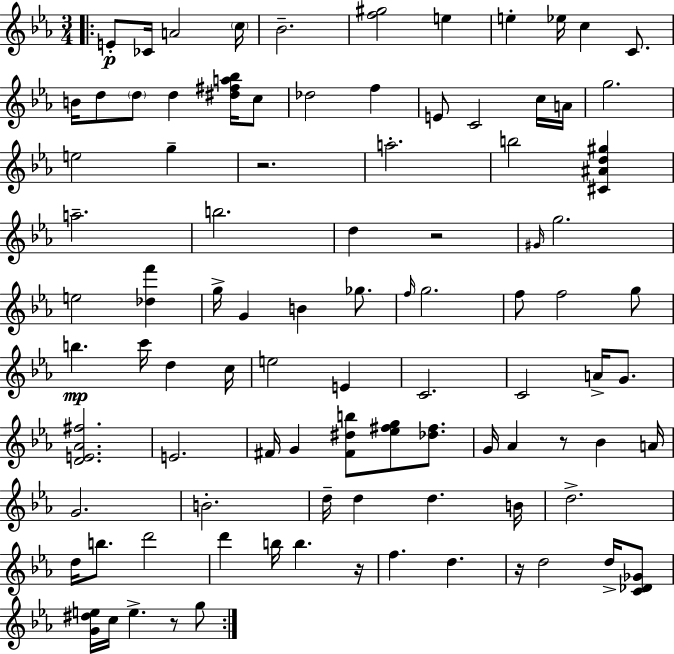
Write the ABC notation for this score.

X:1
T:
M:3/4
L:1/8
K:Cm
|: !p!.=E _C/2 =A4 =c/2 | !tenuto!B6 | [f^g]4 =e2 | .=e2 _e/2 c2 C3/2 |
=B/2 d d d2 [^d^f=a_b]/2 c | _d4 f2 | =E C4 c/2 =A/2 | g6 |
=e4 !tenuto!g2 | z6 | .=a6 | =b4 [^C^Ad^g]2 |
!tenuto!=a6 | =b6 | d2 z4 | {^G/2} =g6 |
=e4 [_df']2 | !accent!g/2 G2 =B2 _g3/2 | {f/2} g6 | f f4 g |
!mp!=b3 c'/2 d2 c/2 | =e4 =E2 | C6 | C4 !accent!=A/2 G3/2 |
[D=EA^f]6 | =E6 | ^F/2 G2 [^F^d=b] [e^fg] [_d^f]3/2 | G/2 A2 z B2 =A/2 |
G6 | .=B6 | !tenuto!d/2 d2 d3 =B/2 | !accent!d6 |
d/2 =b3/2 d'4 | d'2 =b/2 =b3 z/2 | f3 d3 | z/2 d4 !accent!d/2 [C_D_G] |
[G^d=e]/2 c/2 !accent!=e3 z g :|